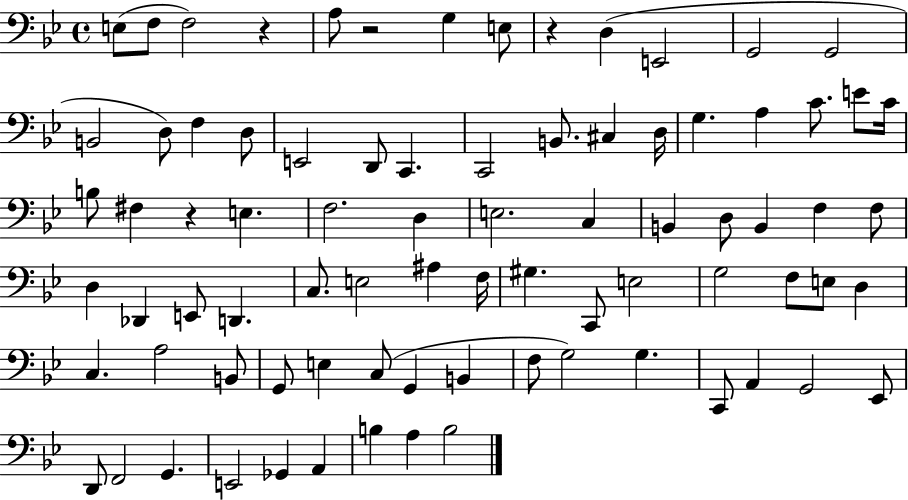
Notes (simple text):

E3/e F3/e F3/h R/q A3/e R/h G3/q E3/e R/q D3/q E2/h G2/h G2/h B2/h D3/e F3/q D3/e E2/h D2/e C2/q. C2/h B2/e. C#3/q D3/s G3/q. A3/q C4/e. E4/e C4/s B3/e F#3/q R/q E3/q. F3/h. D3/q E3/h. C3/q B2/q D3/e B2/q F3/q F3/e D3/q Db2/q E2/e D2/q. C3/e. E3/h A#3/q F3/s G#3/q. C2/e E3/h G3/h F3/e E3/e D3/q C3/q. A3/h B2/e G2/e E3/q C3/e G2/q B2/q F3/e G3/h G3/q. C2/e A2/q G2/h Eb2/e D2/e F2/h G2/q. E2/h Gb2/q A2/q B3/q A3/q B3/h